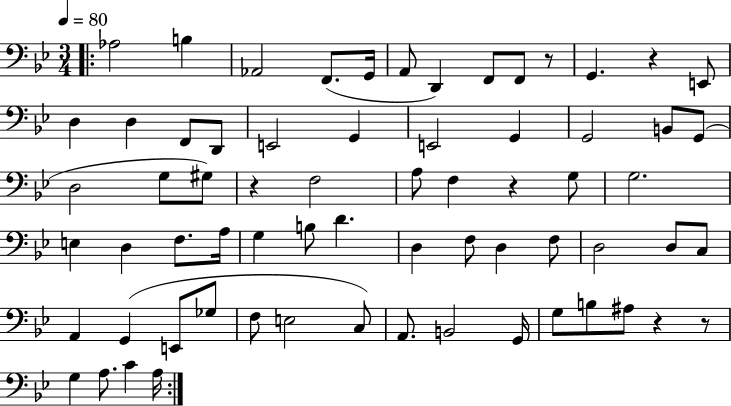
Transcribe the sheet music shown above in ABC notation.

X:1
T:
M:3/4
L:1/8
Q:1/4=80
K:Bb clef=bass
|: _A,4 =B,2 | _A,,4 (F,,3/2 G,,/2 | A,, D,,2) F,, F,, z | G,,3 z2 =E,, |
D,2 D,2 F,, D,, | =E,,4 G,,2 | =E,,4 G,,2 | G,,4 =B,, (G,, |
D,4 G, ^G,) | z2 F,4 | A, F,2 z2 G, | G,6 |
=E,2 D,2 F,3/2 A,/2 | G,2 =B, D3 | D,2 F, D,2 F, | D,4 D, C, |
A,,2 (G,,2 =E,, _G, | F, =E,4 C,) | A,,3/2 =B,,4 G,,/2 | G, =B, ^A, z2 z |
G,2 A,3/2 C2 A,/2 :|